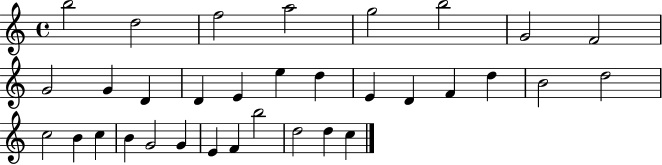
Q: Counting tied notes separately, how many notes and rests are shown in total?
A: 33